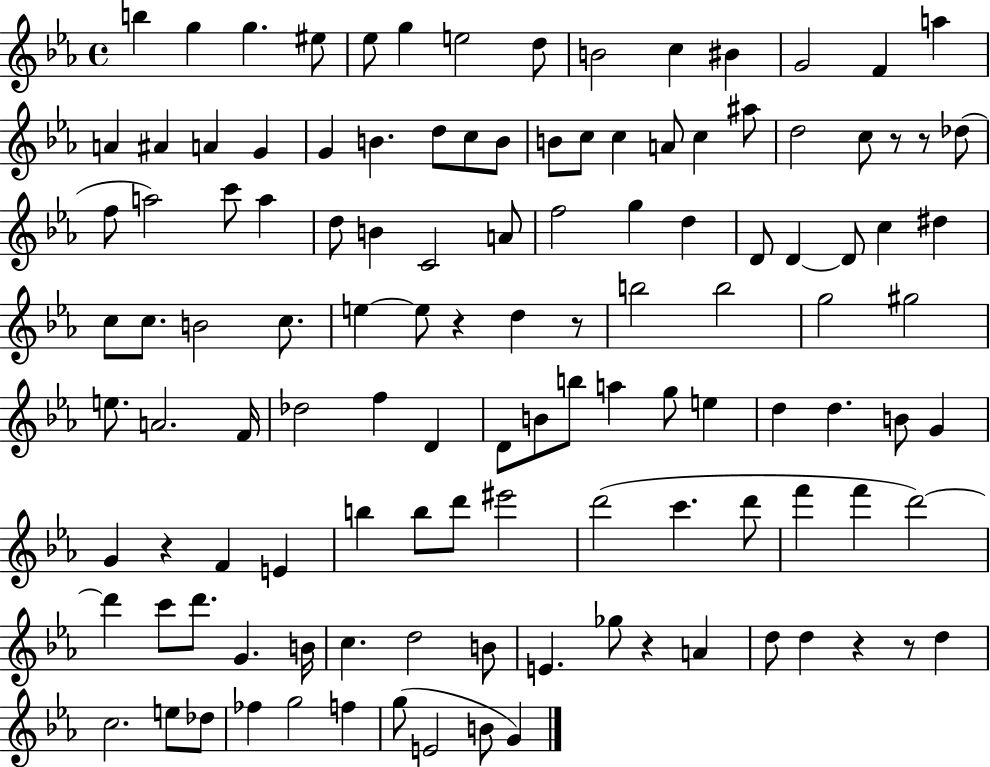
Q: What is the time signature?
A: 4/4